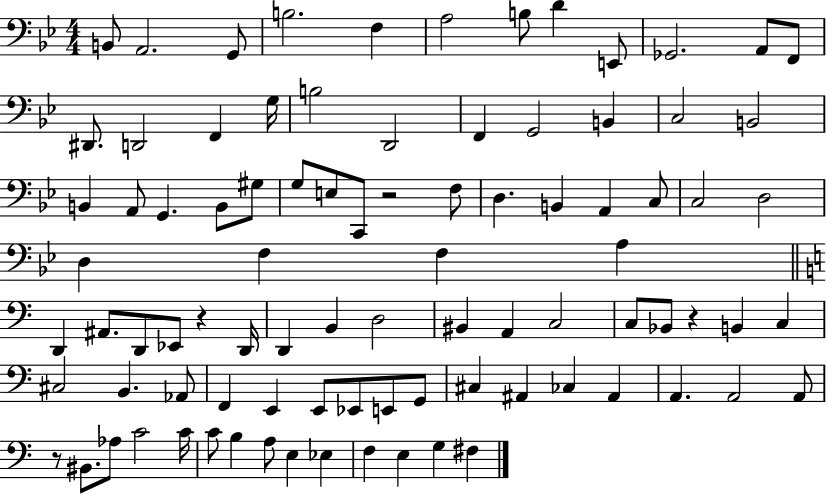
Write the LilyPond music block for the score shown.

{
  \clef bass
  \numericTimeSignature
  \time 4/4
  \key bes \major
  b,8 a,2. g,8 | b2. f4 | a2 b8 d'4 e,8 | ges,2. a,8 f,8 | \break dis,8. d,2 f,4 g16 | b2 d,2 | f,4 g,2 b,4 | c2 b,2 | \break b,4 a,8 g,4. b,8 gis8 | g8 e8 c,8 r2 f8 | d4. b,4 a,4 c8 | c2 d2 | \break d4 f4 f4 a4 | \bar "||" \break \key c \major d,4 ais,8. d,8 ees,8 r4 d,16 | d,4 b,4 d2 | bis,4 a,4 c2 | c8 bes,8 r4 b,4 c4 | \break cis2 b,4. aes,8 | f,4 e,4 e,8 ees,8 e,8 g,8 | cis4 ais,4 ces4 ais,4 | a,4. a,2 a,8 | \break r8 bis,8. aes8 c'2 c'16 | c'8 b4 a8 e4 ees4 | f4 e4 g4 fis4 | \bar "|."
}